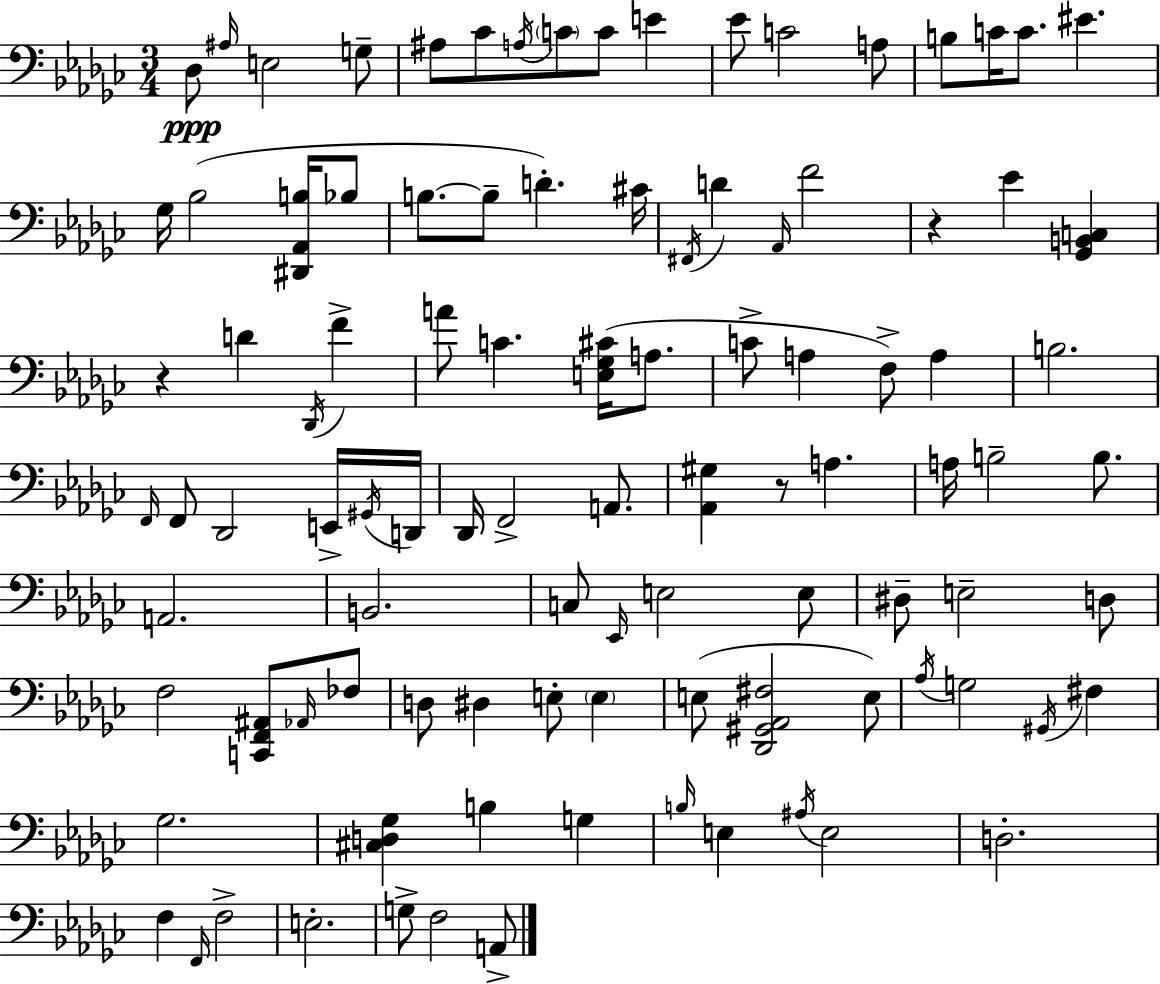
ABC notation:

X:1
T:
M:3/4
L:1/8
K:Ebm clef=bass
!ppp!D, {^A,/2} =E,4 !tenuto!=G, | ^A, C {/=A,/2} =C =C =E2 | E =C4 =A, | =B, =C/2 =C3/2 ^E3 |
G,/2 (B,4 [^D,,A,,=B,]/2 _B, | =B,3/2- !tenuto!=B, .=D3) ^C/2 | {/^F,,/2} =D2 {A,,/2} =F4 | z2 E2 [G,,=B,,=C,]2 |
z2 =D2 {/_D,,/2} !accent!F2 | =A =C3 ([=E,G,^C]/2 =A,3/2 | !accent!=C =A,2 !accent!F,) =A,2 | =B,6 |
{F,,/2} F,, D,,4 !accent!=E,,/2 {/^G,,/2} =D,,/2 | D,,/2 !accent!F,,4 =A,,3/2 | [A,,^G,]2 z =A,3 | =A,/2 !tenuto!=B,4 =B,3/2 |
=A,,6 | =B,,6 | =C, {E,,/2} =E,4 =E, | !tenuto!^D, !tenuto!=E,4 =D, |
F,4 [=C,,F,,^A,,] {_A,,/2} _F, | =D, ^D,2 .=E, =E,2 | (=E, [D,,^G,,A,,^F,]4 =E,) | {/A,/2} =G,4 {/^G,,/2} ^F,2 |
G,6 | [^C,=D,G,]2 =B,2 =G,2 | {=B,/2} =E,2 {/^A,/2} =E,4 | .=D,6 |
F,2 {F,,/2} !accent!F,4 | .=E,6 | !accent!=G, F,4 !accent!=A,, |]